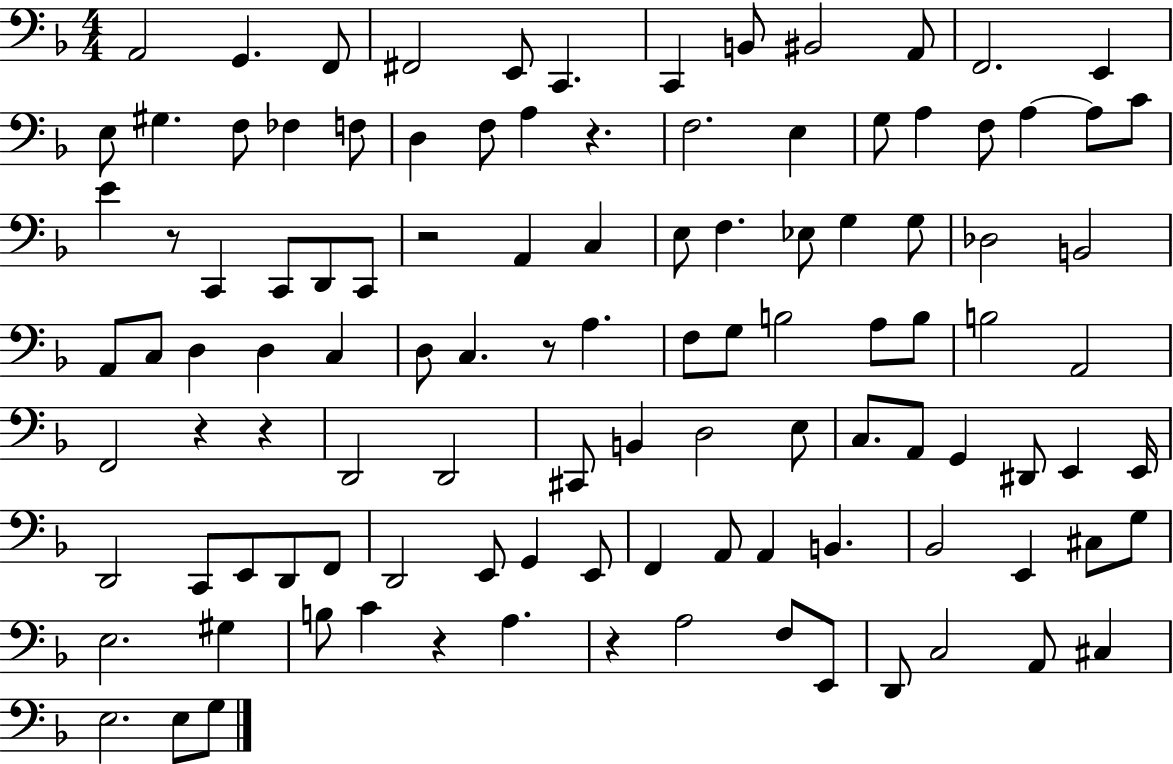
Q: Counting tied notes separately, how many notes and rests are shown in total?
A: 110